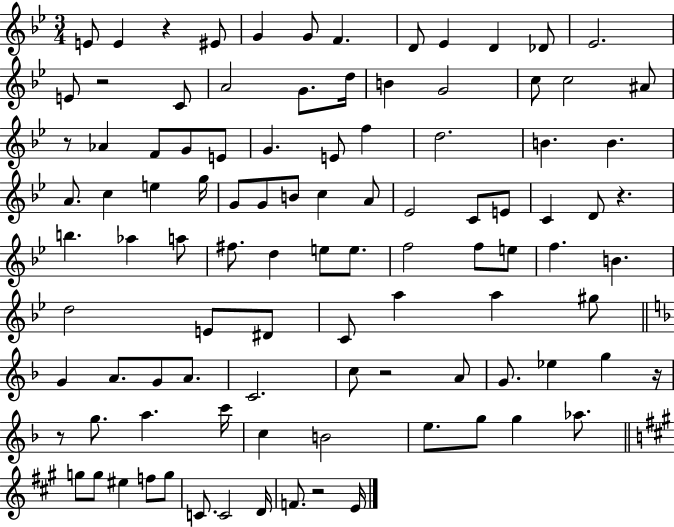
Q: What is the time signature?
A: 3/4